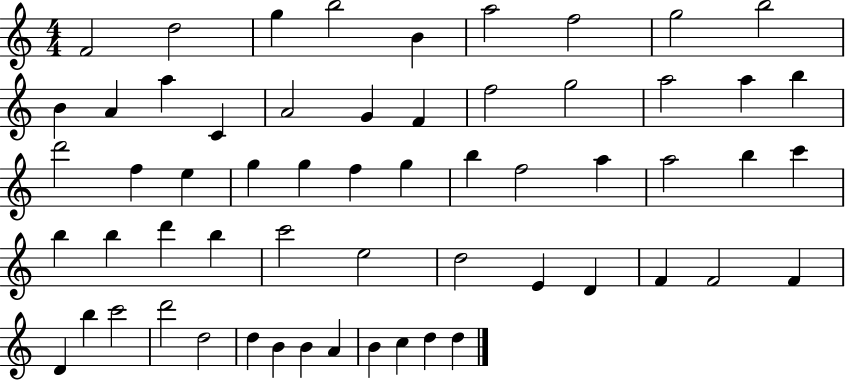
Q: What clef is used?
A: treble